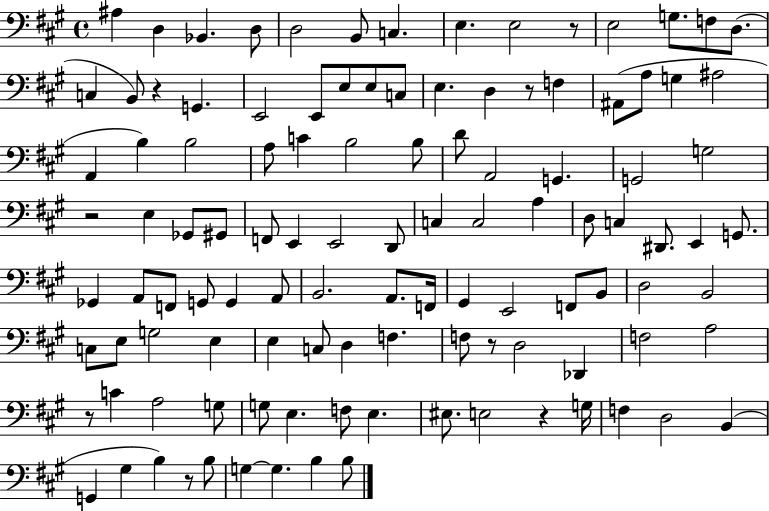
{
  \clef bass
  \time 4/4
  \defaultTimeSignature
  \key a \major
  ais4 d4 bes,4. d8 | d2 b,8 c4. | e4. e2 r8 | e2 g8. f8 d8.( | \break c4 b,8) r4 g,4. | e,2 e,8 e8 e8 c8 | e4. d4 r8 f4 | ais,8( a8 g4 ais2 | \break a,4 b4) b2 | a8 c'4 b2 b8 | d'8 a,2 g,4. | g,2 g2 | \break r2 e4 ges,8 gis,8 | f,8 e,4 e,2 d,8 | c4 c2 a4 | d8 c4 dis,8. e,4 g,8. | \break ges,4 a,8 f,8 g,8 g,4 a,8 | b,2. a,8. f,16 | gis,4 e,2 f,8 b,8 | d2 b,2 | \break c8 e8 g2 e4 | e4 c8 d4 f4. | f8 r8 d2 des,4 | f2 a2 | \break r8 c'4 a2 g8 | g8 e4. f8 e4. | eis8. e2 r4 g16 | f4 d2 b,4( | \break g,4 gis4 b4) r8 b8 | g4~ g4. b4 b8 | \bar "|."
}